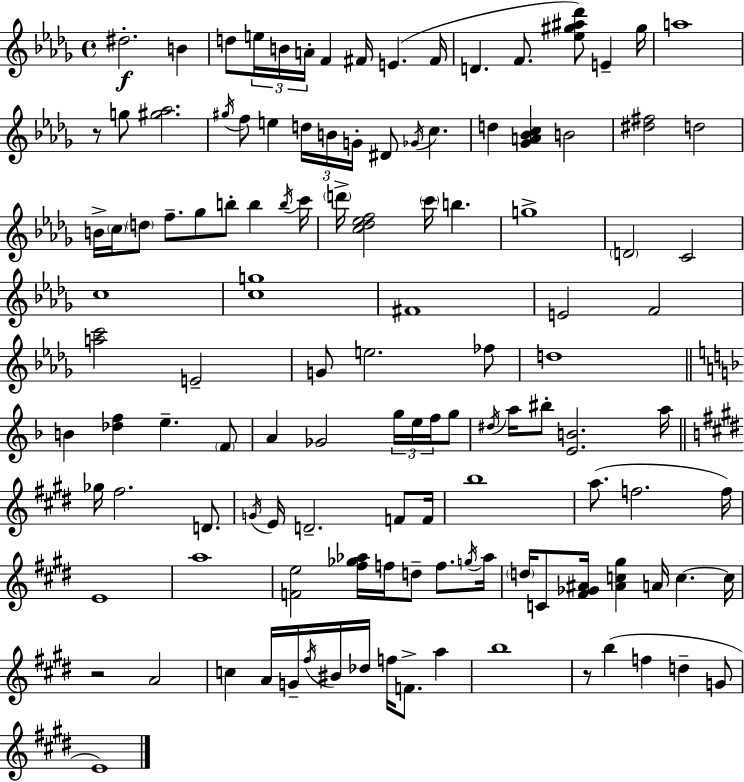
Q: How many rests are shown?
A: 3